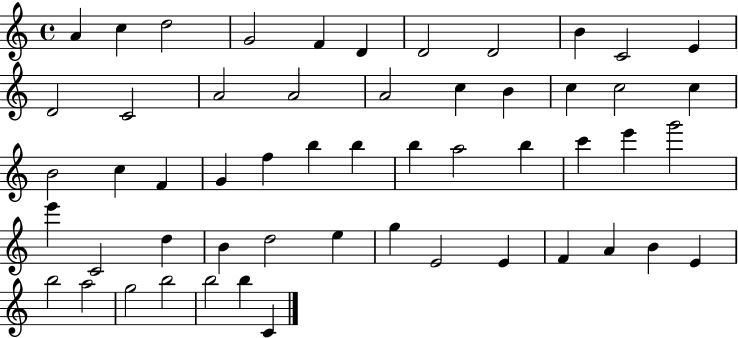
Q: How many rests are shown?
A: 0